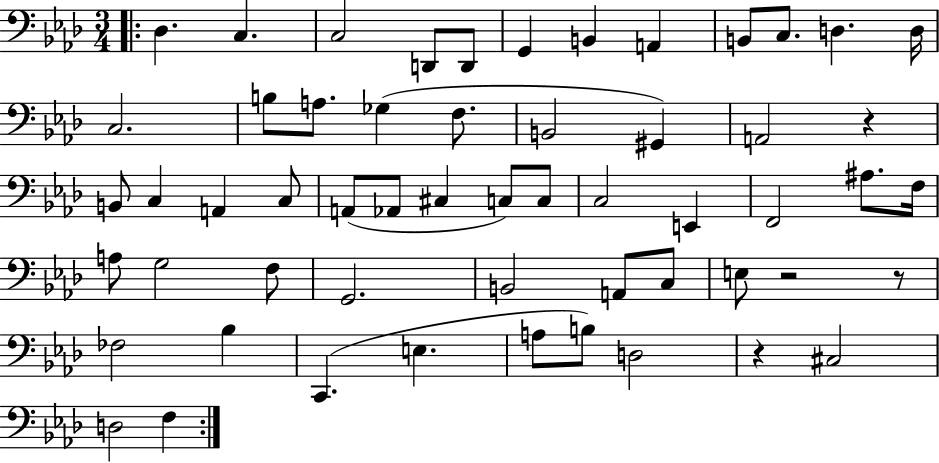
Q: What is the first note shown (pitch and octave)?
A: Db3